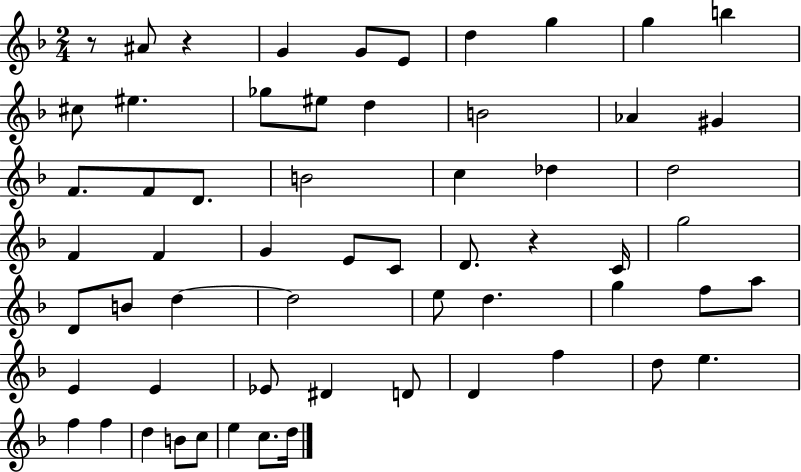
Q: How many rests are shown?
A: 3